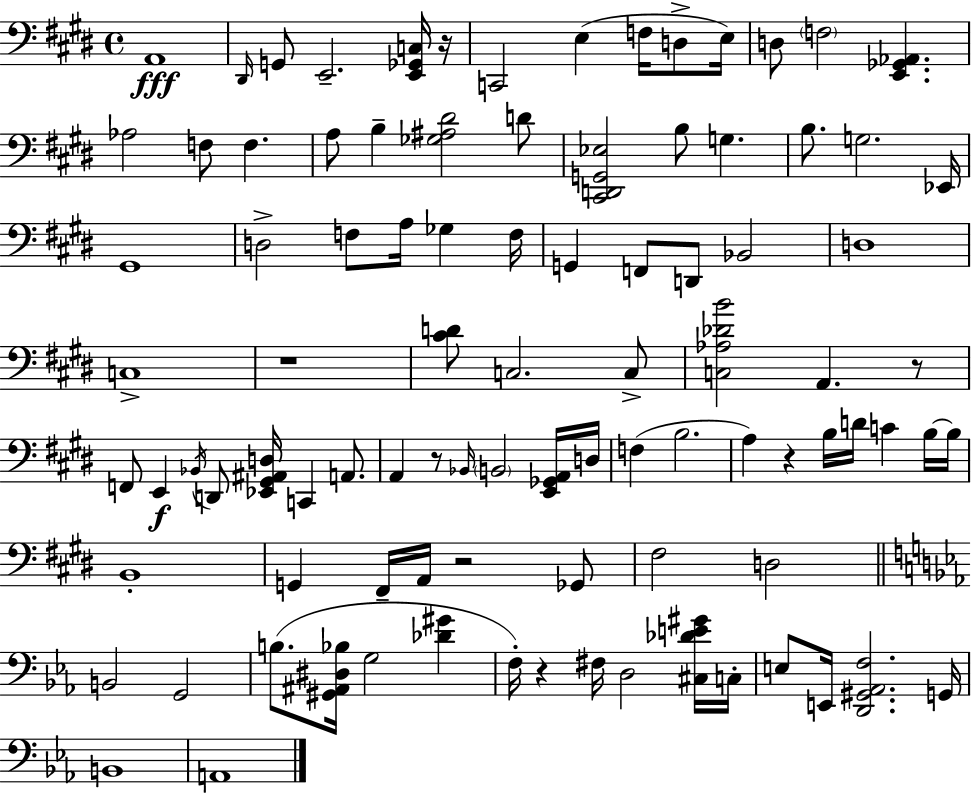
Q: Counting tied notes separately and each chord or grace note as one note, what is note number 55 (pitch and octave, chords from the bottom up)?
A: D3